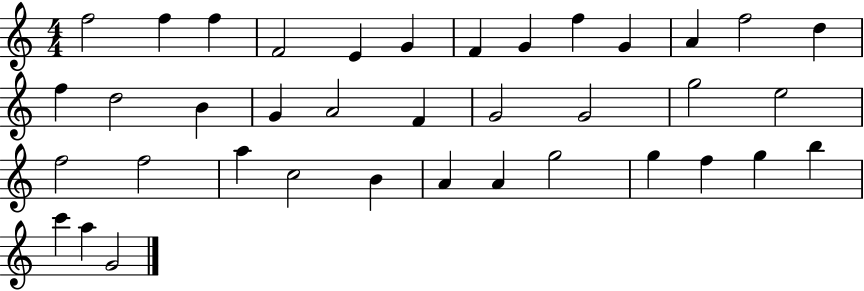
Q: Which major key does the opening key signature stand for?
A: C major